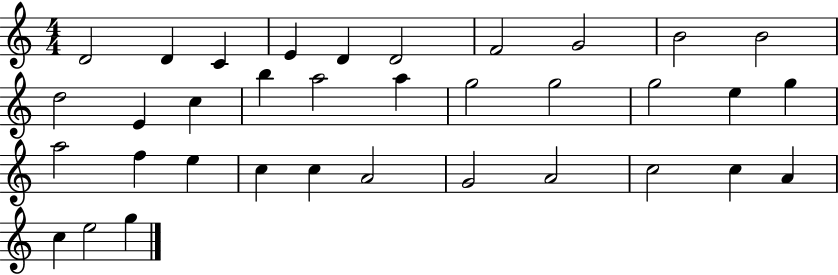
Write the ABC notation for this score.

X:1
T:
M:4/4
L:1/8
K:C
D4 D2 C2 | E2 D2 D4 | F4 G4 | B4 B4 |
d4 E2 c2 | b2 a4 a2 | g4 g4 | g4 e2 g2 |
a4 f2 e2 | c2 c2 A4 | G4 A4 | c4 c2 A2 |
c2 e4 g2 |]